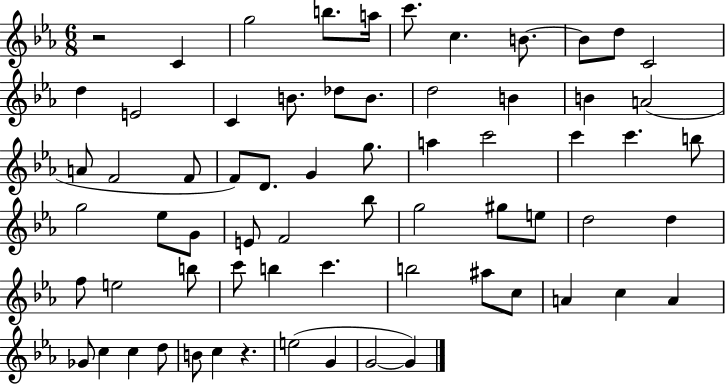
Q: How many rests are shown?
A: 2